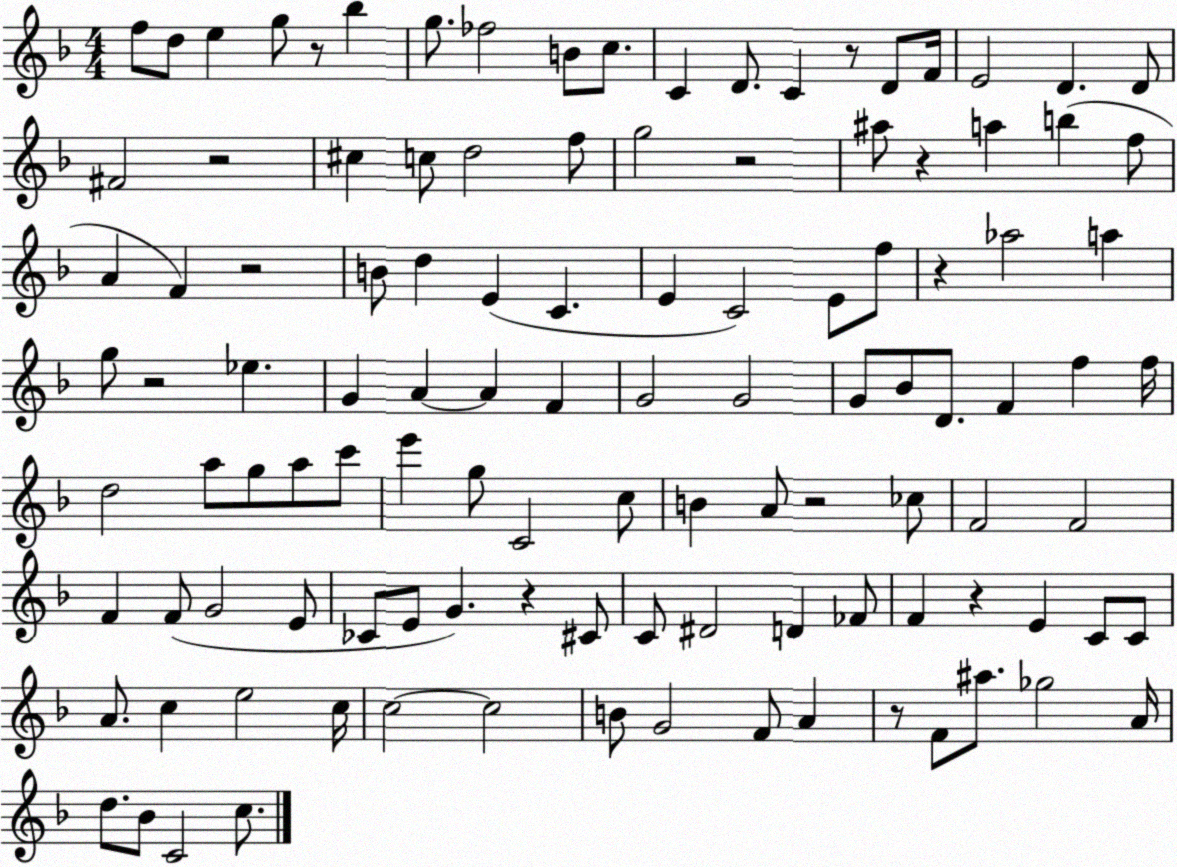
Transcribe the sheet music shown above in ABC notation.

X:1
T:
M:4/4
L:1/8
K:F
f d e2 g z b2 | g3/2 _f4 =B c3/2 | C2 D3/2 C2 z D F/2 | E4 D3 D |
^F4 z4 | ^c2 =c d4 f | g4 z4 | ^a z2 =a2 (=b2 f |
A2 F2) z4 | =B d2 (E2 C3 | E2 C4) E f | z2 _a4 =a2 |
g z4 _e3 | G2 A2- A2 F2 | G4 G4 | G B D3/2 F2 f2 f/2 |
d4 a g a c' | e'2 g C4 c | =B2 A z4 _c | F4 F4 |
F2 (F G4 E | _C E G3) z2 ^C | C ^D4 =D2 _F | F2 z2 E2 C C |
A3/2 c2 e4 c/2 | c4- c4 | =B G4 F A2 | z F ^a3/2 _g4 =A/2 |
d3/2 B C4 c3/2 |]